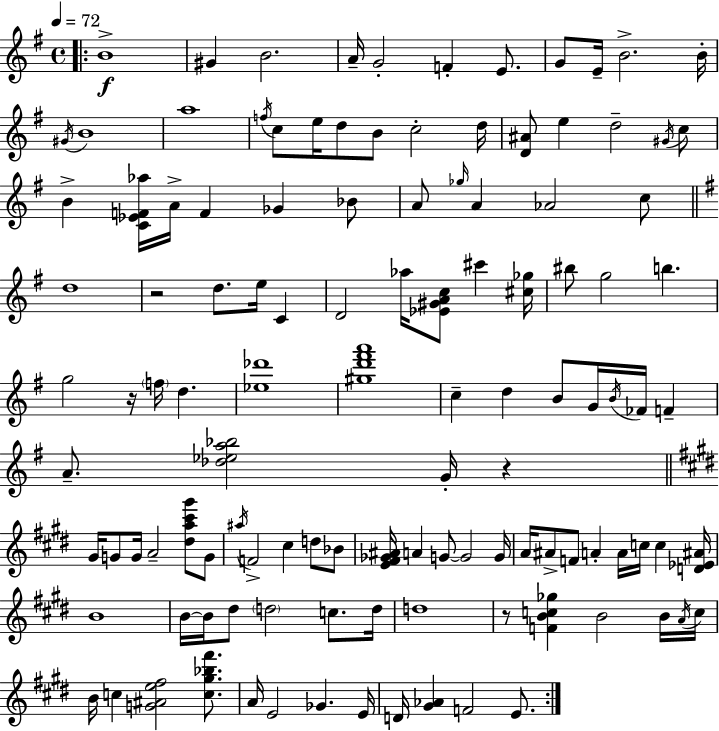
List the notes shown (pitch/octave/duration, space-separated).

B4/w G#4/q B4/h. A4/s G4/h F4/q E4/e. G4/e E4/s B4/h. B4/s {G#4/s} B4/w A5/w {F5/s} C5/e E5/s D5/e B4/e C5/h D5/s [D4,A#4]/e E5/q D5/h {G#4/s} C5/e B4/q [C4,Eb4,F4,Ab5]/s A4/s F4/q Gb4/q Bb4/e A4/e {Gb5/s} A4/q Ab4/h C5/e D5/w R/h D5/e. E5/s C4/q D4/h Ab5/s [Eb4,G#4,A4,C5]/e C#6/q [C#5,Gb5]/s B#5/e G5/h B5/q. G5/h R/s F5/s D5/q. [Eb5,Db6]/w [G#5,D6,F#6,A6]/w C5/q D5/q B4/e G4/s {B4/s} Fb4/s F4/q A4/e. [Db5,Eb5,A5,Bb5]/h G4/s R/q G#4/s G4/e G4/s A4/h [D#5,A5,C#6,G#6]/e G4/e {A#5/s} F4/h C#5/q D5/e Bb4/e [E4,F#4,Gb4,A#4]/s A4/q G4/e G4/h G4/s A4/s A#4/e F4/e A4/q A4/s C5/s C5/q [D4,Eb4,A#4]/s B4/w B4/s B4/s D#5/e D5/h C5/e. D5/s D5/w R/e [F4,B4,C5,Gb5]/q B4/h B4/s {A4/s} C5/s B4/s C5/q [G4,A#4,E5,F#5]/h [C5,G#5,Bb5,F#6]/e. A4/s E4/h Gb4/q. E4/s D4/s [G#4,Ab4]/q F4/h E4/e.